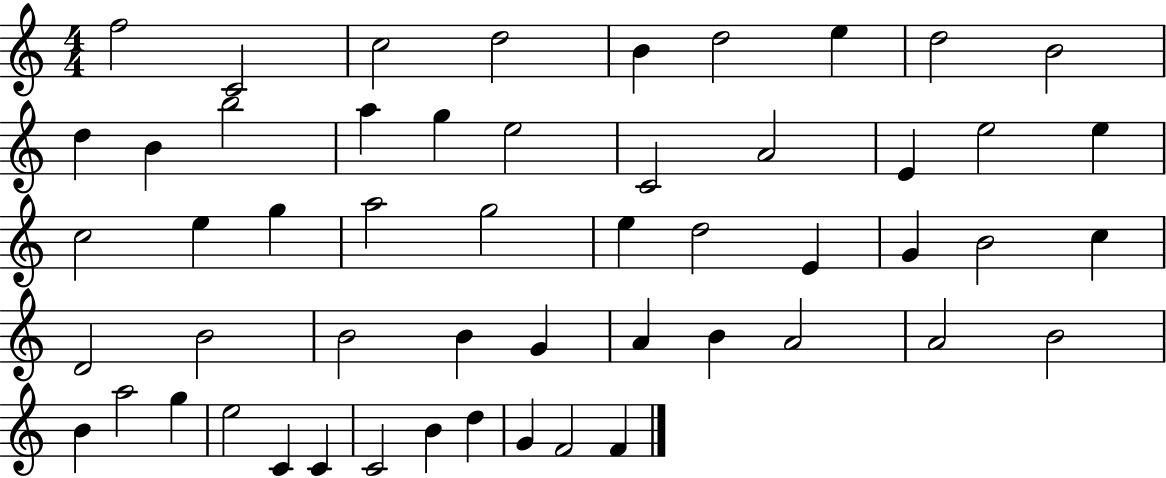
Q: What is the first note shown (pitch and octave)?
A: F5